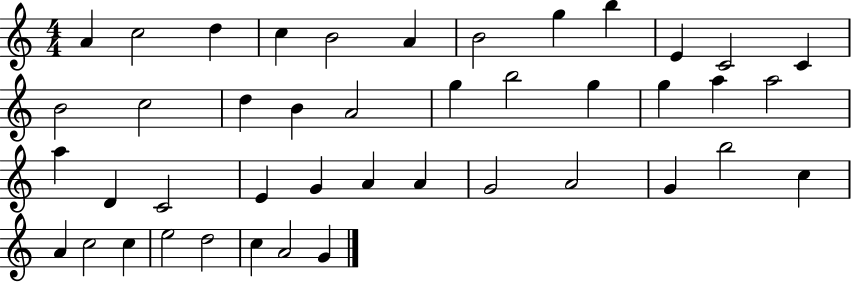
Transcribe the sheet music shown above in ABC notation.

X:1
T:
M:4/4
L:1/8
K:C
A2 c4 d2 | c2 B4 A2 | B4 g2 b2 | E2 C4 C2 |
B4 c4 | d2 B2 A4 | g2 b4 g2 | g2 a2 a4 |
a2 D2 C4 | E2 G2 A2 A2 | G4 A4 | G2 b4 c2 |
A2 c4 c2 | e4 d4 | c2 A4 G2 |]